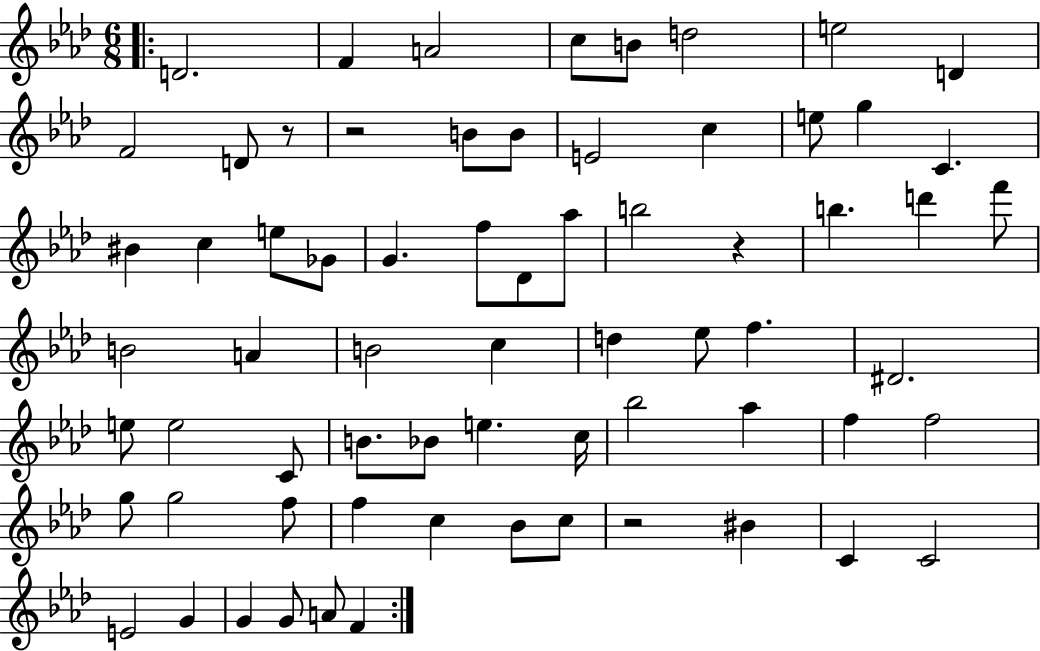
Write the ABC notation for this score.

X:1
T:
M:6/8
L:1/8
K:Ab
|: =D6 | F2 =A4 | c =B =d4 | =e4 =D2 |
F4 =D z | z4 =B =B | =E4 c2 | =e g2 C3 |
^B2 c2 =e _G | G3 f D a | =b4 z2 | =b3 =d'2 f' |
=B4 =A2 | =B4 c2 | =d2 e f3 | ^D6 |
=e =e4 C | =B3/2 _B =e3 c/2 | b4 a2 | f2 f4 |
g g4 f | f2 c2 B c | z4 ^B2 | C2 C4 |
=E4 G2 | G2 G =A F2 :|